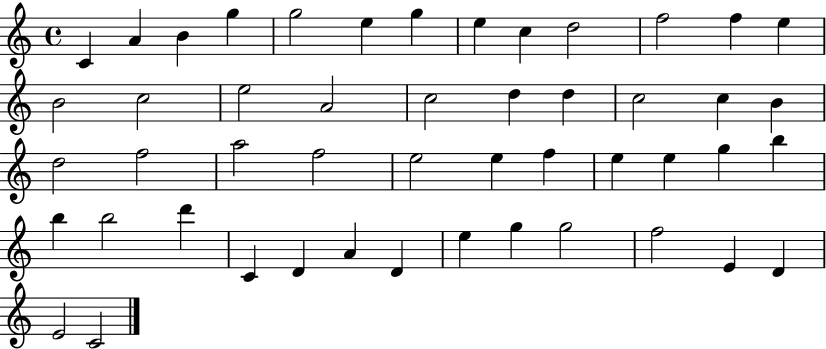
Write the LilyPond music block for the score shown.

{
  \clef treble
  \time 4/4
  \defaultTimeSignature
  \key c \major
  c'4 a'4 b'4 g''4 | g''2 e''4 g''4 | e''4 c''4 d''2 | f''2 f''4 e''4 | \break b'2 c''2 | e''2 a'2 | c''2 d''4 d''4 | c''2 c''4 b'4 | \break d''2 f''2 | a''2 f''2 | e''2 e''4 f''4 | e''4 e''4 g''4 b''4 | \break b''4 b''2 d'''4 | c'4 d'4 a'4 d'4 | e''4 g''4 g''2 | f''2 e'4 d'4 | \break e'2 c'2 | \bar "|."
}